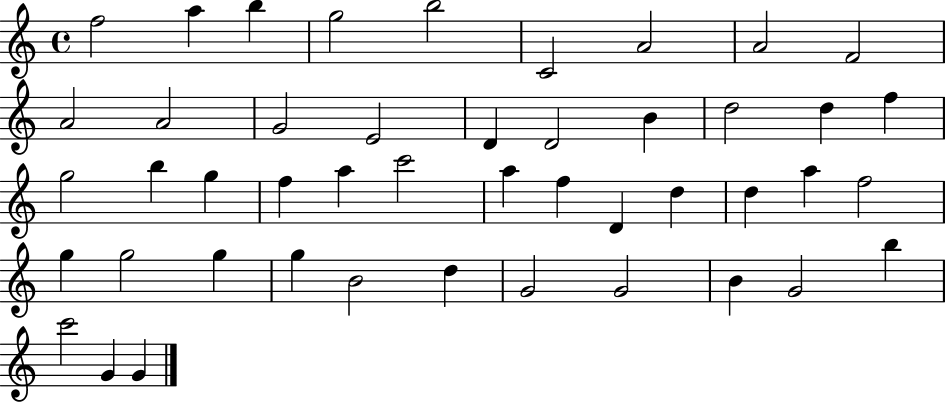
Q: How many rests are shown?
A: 0